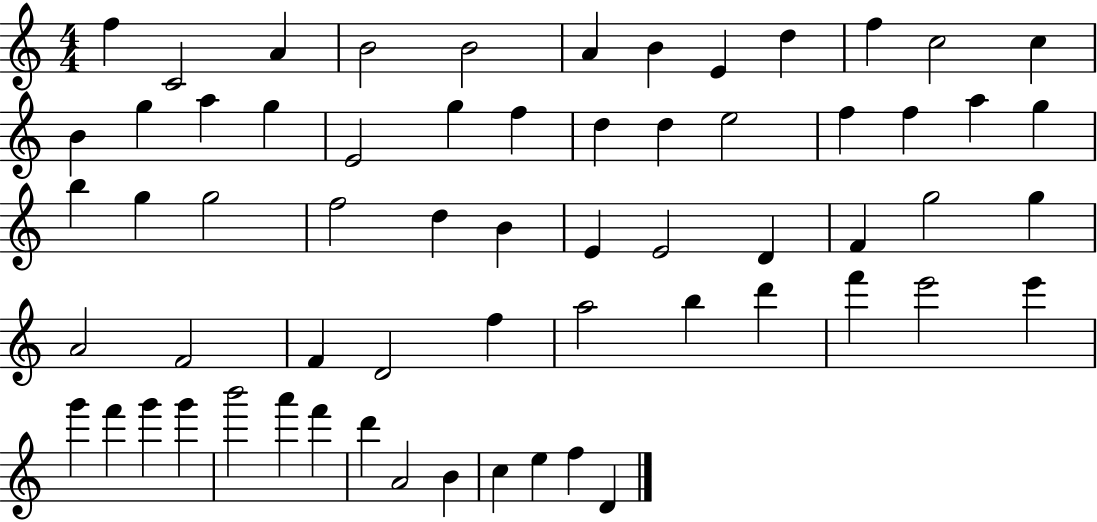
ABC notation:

X:1
T:
M:4/4
L:1/8
K:C
f2 C4 A2 | B4 B4 | A2 B2 E2 d2 | f2 c4 c2 |
B2 g2 a2 g2 | E4 g2 f2 | d2 d2 e4 | f2 f2 a2 g2 |
b2 g2 g4 | f4 d2 B2 | E2 E4 D2 | F2 g4 g2 |
A4 F4 | F2 D4 f2 | a4 b2 d'2 | f'2 e'4 e'2 |
g'2 f'2 g'2 g'2 | b'4 a'2 f'2 | d'2 A4 B2 | c2 e2 f2 D2 |]